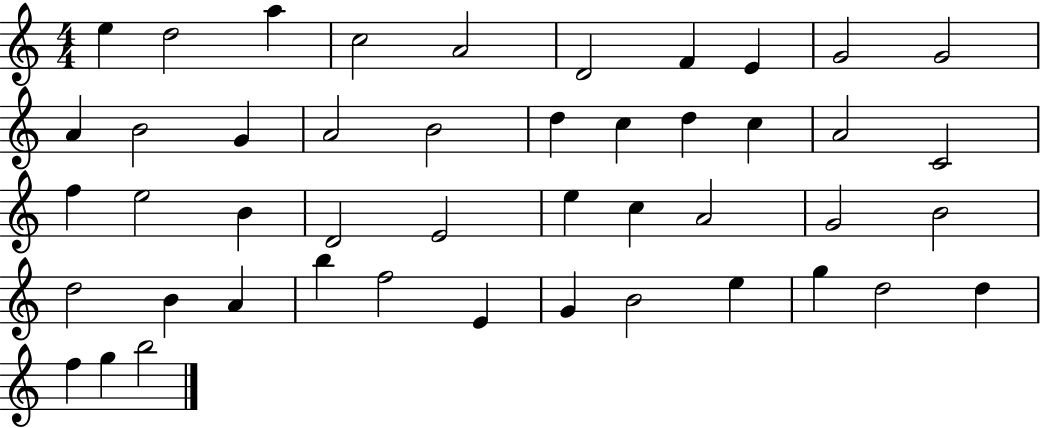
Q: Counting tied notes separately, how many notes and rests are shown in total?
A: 46